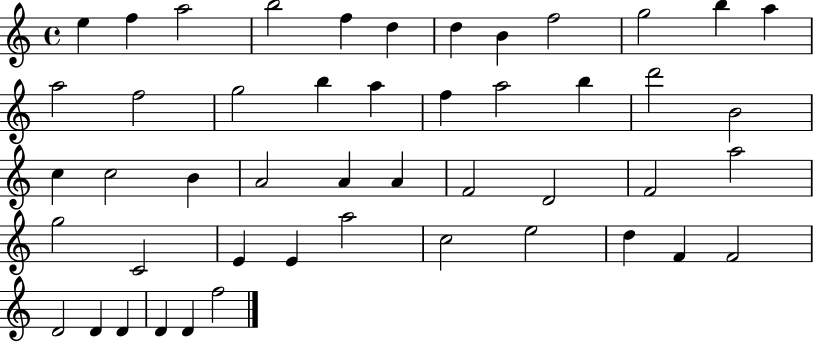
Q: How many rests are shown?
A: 0